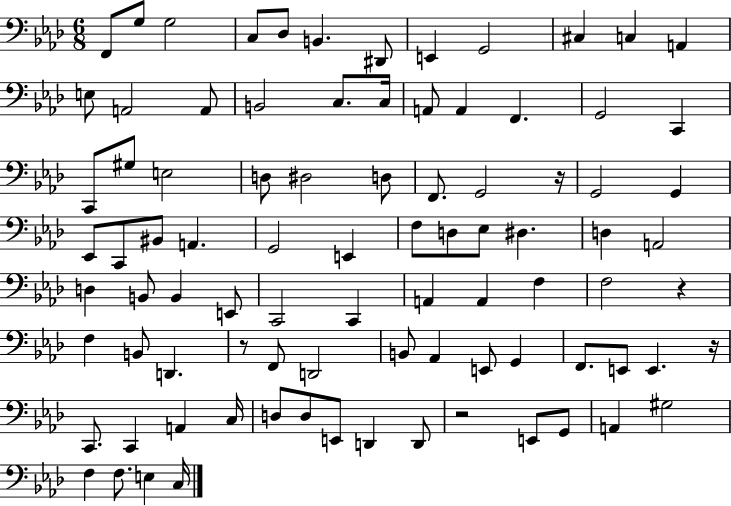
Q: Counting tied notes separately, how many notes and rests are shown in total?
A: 89